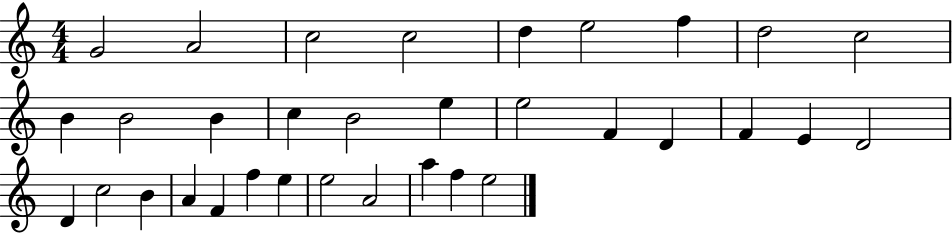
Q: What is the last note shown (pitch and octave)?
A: E5